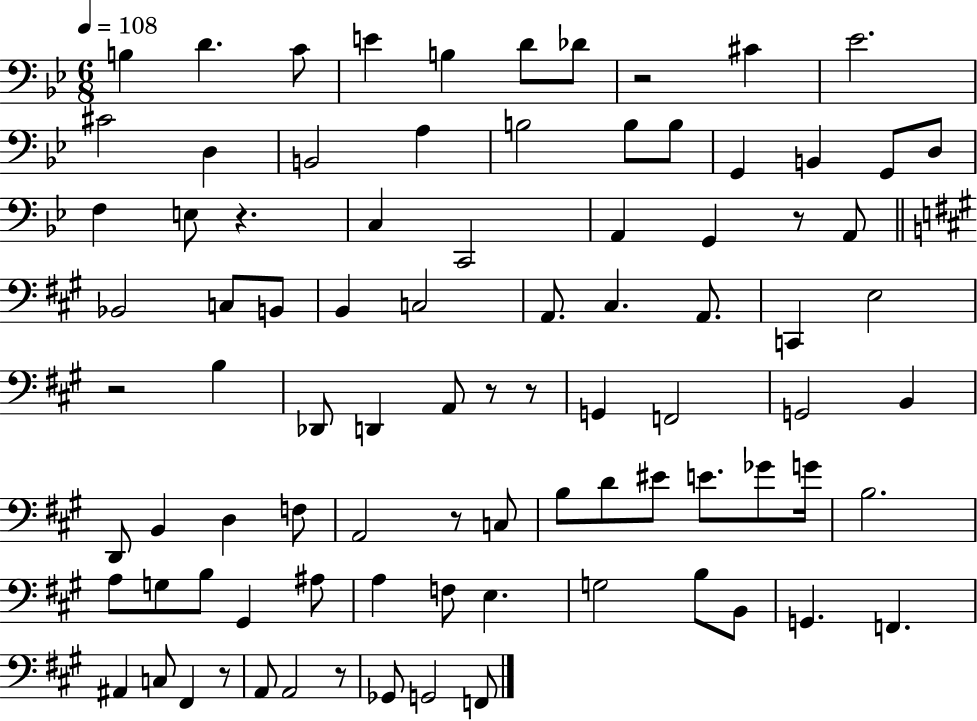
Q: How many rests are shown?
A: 9